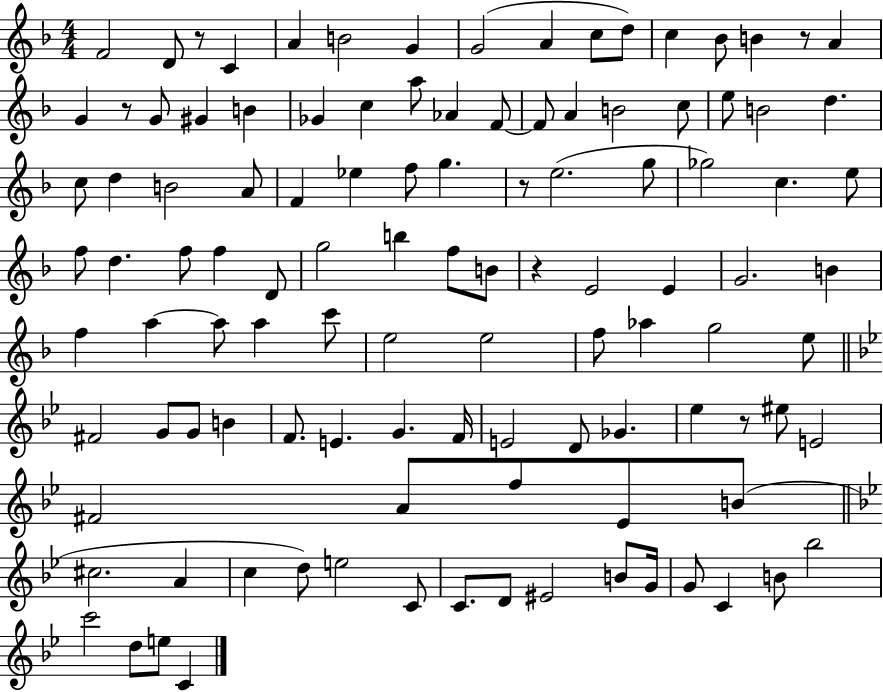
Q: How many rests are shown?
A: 6